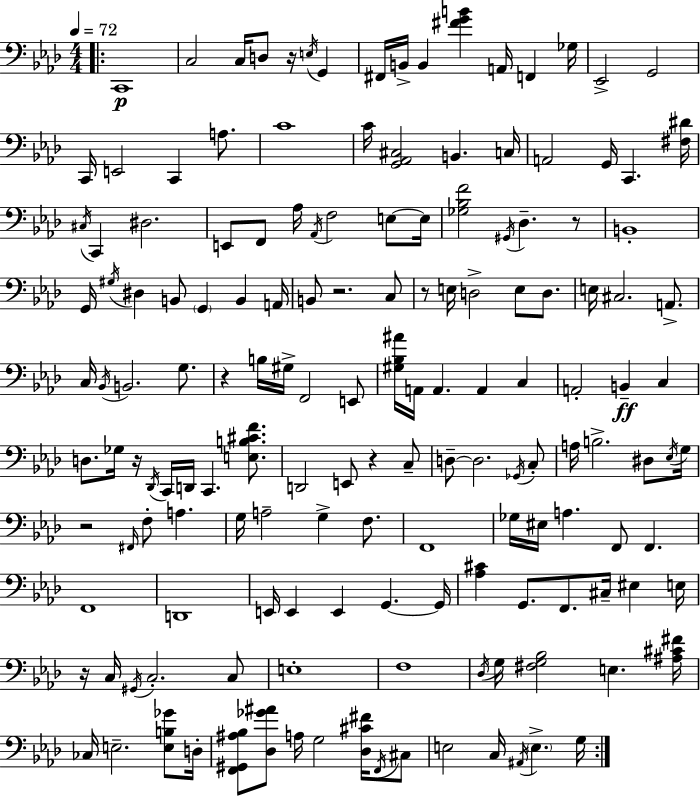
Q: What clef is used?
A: bass